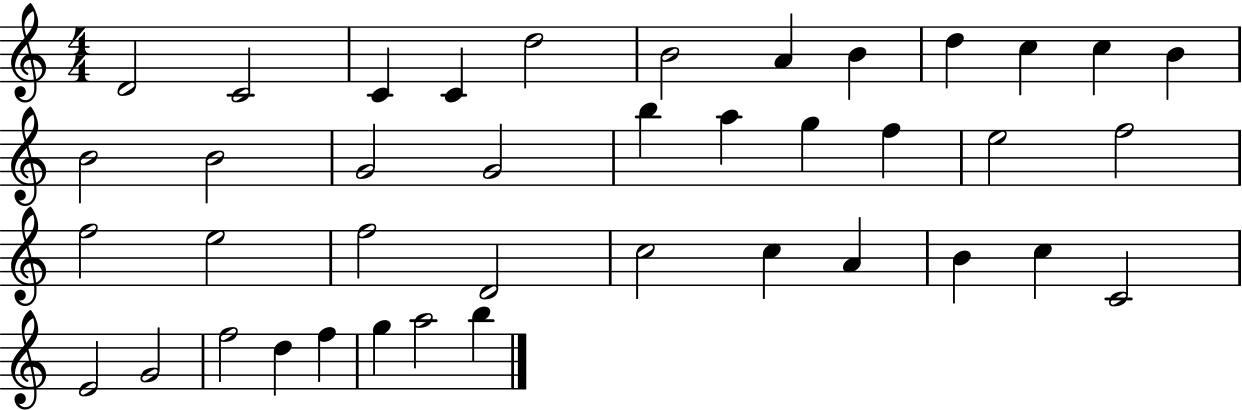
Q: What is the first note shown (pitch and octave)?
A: D4